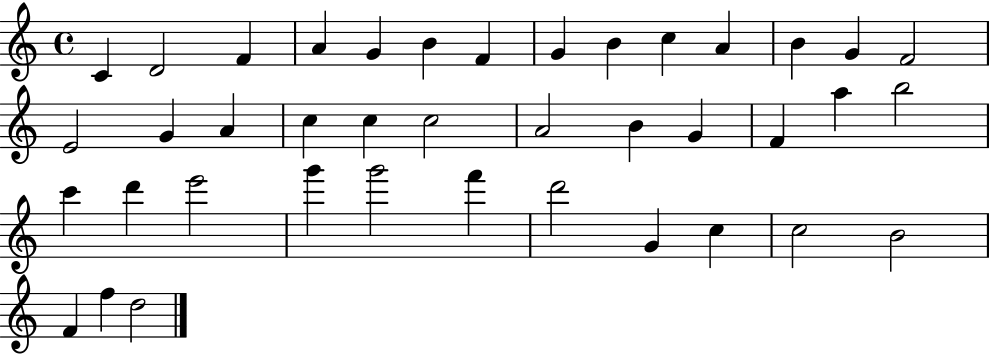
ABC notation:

X:1
T:
M:C
L:1/8
K:C
C2 D4 F2 | A2 G2 B2 F2 | G2 B2 c2 A2 | B2 G2 F4 |
E4 G2 A2 | c2 c2 c4 | A4 B2 G2 | F2 a2 b4 |
c'2 d'2 e'4 | g'2 g'4 f'2 | d'4 G2 c2 | c4 B4 |
F2 f2 d4 |]